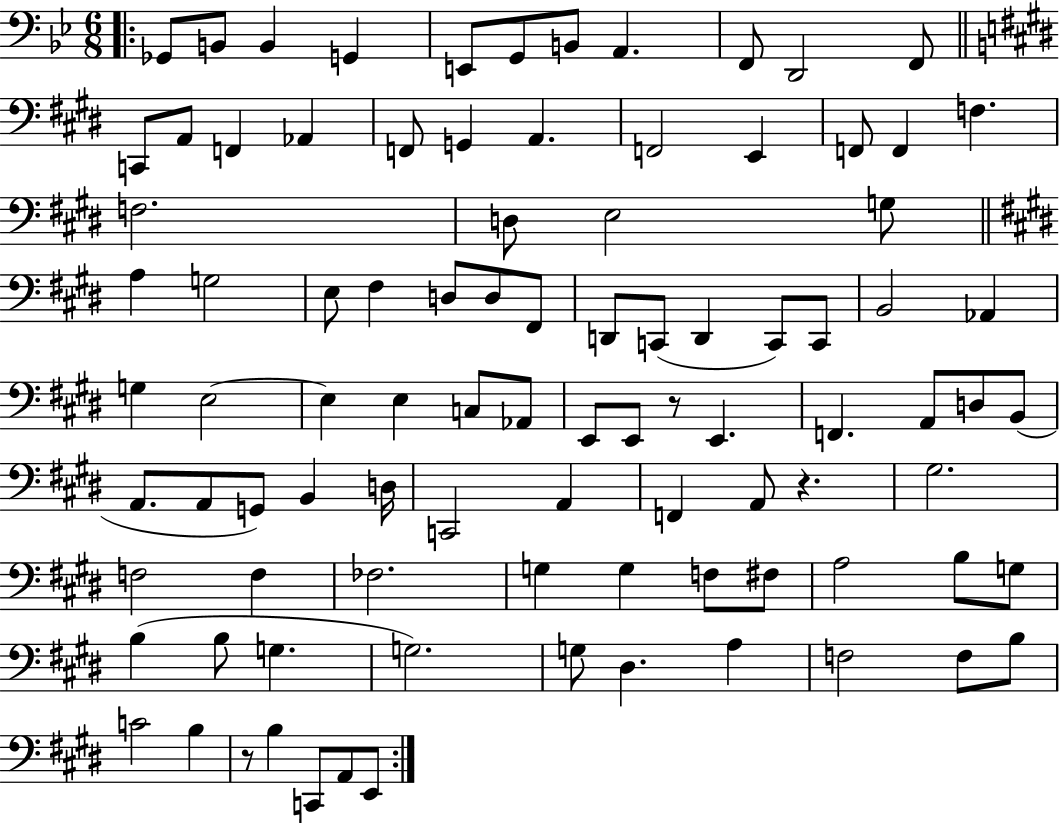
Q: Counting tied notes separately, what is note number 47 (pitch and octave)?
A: Ab2